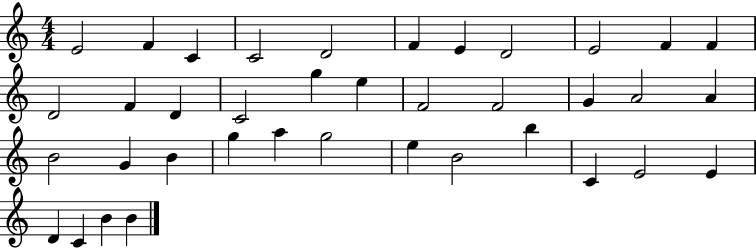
{
  \clef treble
  \numericTimeSignature
  \time 4/4
  \key c \major
  e'2 f'4 c'4 | c'2 d'2 | f'4 e'4 d'2 | e'2 f'4 f'4 | \break d'2 f'4 d'4 | c'2 g''4 e''4 | f'2 f'2 | g'4 a'2 a'4 | \break b'2 g'4 b'4 | g''4 a''4 g''2 | e''4 b'2 b''4 | c'4 e'2 e'4 | \break d'4 c'4 b'4 b'4 | \bar "|."
}